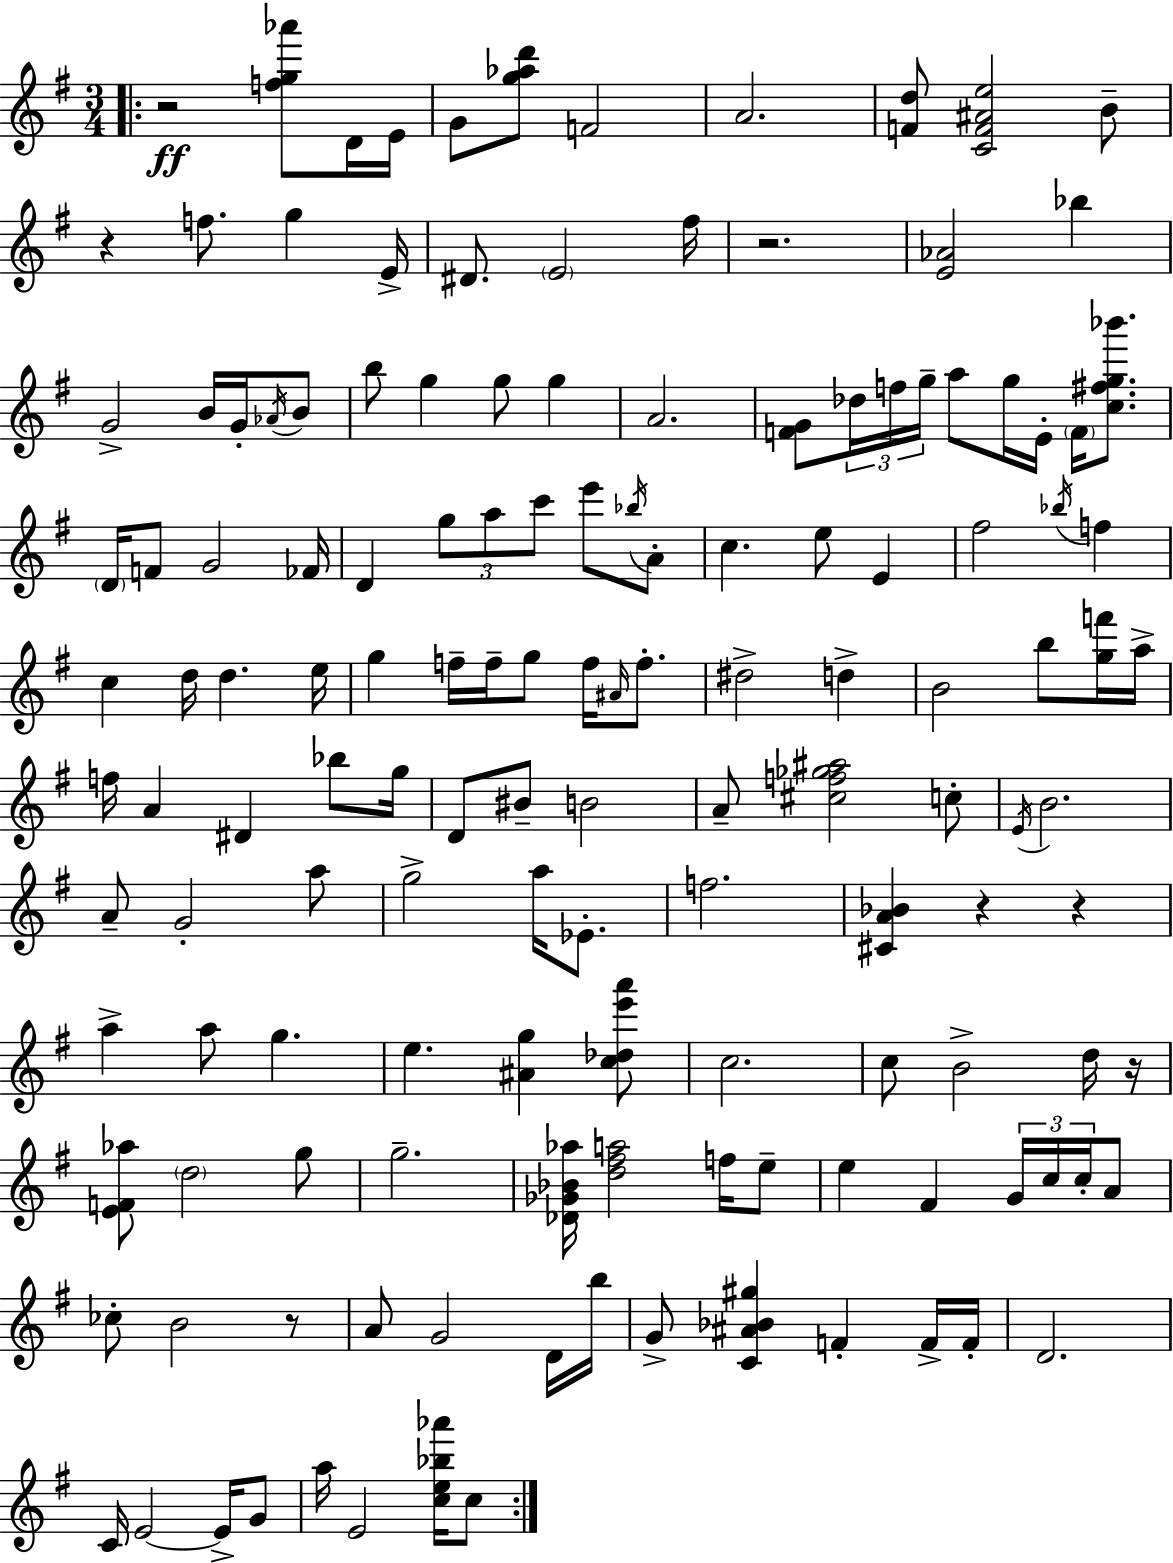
R/h [F5,G5,Ab6]/e D4/s E4/s G4/e [G5,Ab5,D6]/e F4/h A4/h. [F4,D5]/e [C4,F4,A#4,E5]/h B4/e R/q F5/e. G5/q E4/s D#4/e. E4/h F#5/s R/h. [E4,Ab4]/h Bb5/q G4/h B4/s G4/s {Ab4/s} B4/e B5/e G5/q G5/e G5/q A4/h. [F4,G4]/e 3(Db5/s F5/s G5/s) A5/e G5/s E4/s F4/s [C5,F#5,G5,Bb6]/e. D4/s F4/e G4/h Fb4/s D4/q 3(G5/e A5/e C6/e) E6/e {Bb5/s} A4/e C5/q. E5/e E4/q F#5/h {Bb5/s} F5/q C5/q D5/s D5/q. E5/s G5/q F5/s F5/s G5/e F5/s {A#4/s} F5/e. D#5/h D5/q B4/h B5/e [G5,F6]/s A5/s F5/s A4/q D#4/q Bb5/e G5/s D4/e B#4/e B4/h A4/e [C#5,F5,Gb5,A#5]/h C5/e {E4/s} B4/h. A4/e G4/h A5/e G5/h A5/s Eb4/e. F5/h. [C#4,A4,Bb4]/q R/q R/q A5/q A5/e G5/q. E5/q. [A#4,G5]/q [C5,Db5,E6,A6]/e C5/h. C5/e B4/h D5/s R/s [E4,F4,Ab5]/e D5/h G5/e G5/h. [Db4,Gb4,Bb4,Ab5]/s [D5,F#5,A5]/h F5/s E5/e E5/q F#4/q 3(G4/s C5/s C5/s) A4/e Cb5/e B4/h R/e A4/e G4/h D4/s B5/s G4/e [C4,A#4,Bb4,G#5]/q F4/q F4/s F4/s D4/h. C4/s E4/h E4/s G4/e A5/s E4/h [C5,E5,Bb5,Ab6]/s C5/e